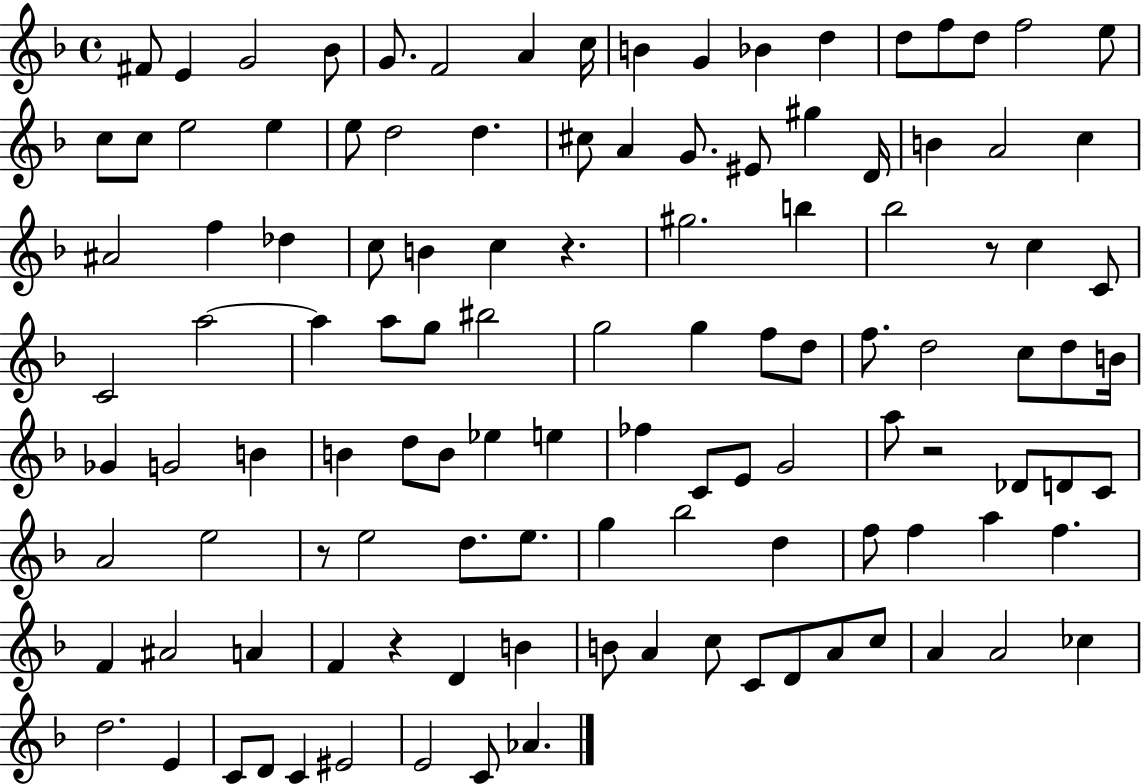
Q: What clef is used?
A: treble